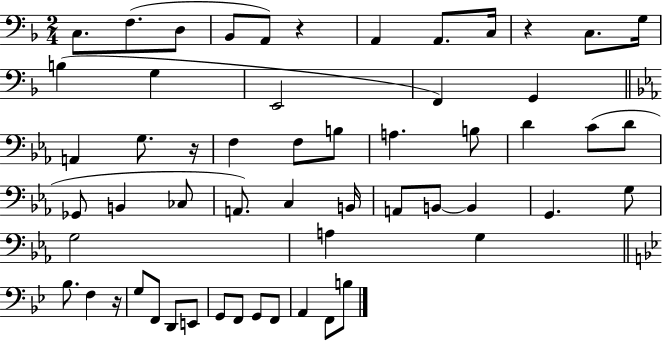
C3/e. F3/e. D3/e Bb2/e A2/e R/q A2/q A2/e. C3/s R/q C3/e. G3/s B3/q G3/q E2/h F2/q G2/q A2/q G3/e. R/s F3/q F3/e B3/e A3/q. B3/e D4/q C4/e D4/e Gb2/e B2/q Cb3/e A2/e. C3/q B2/s A2/e B2/e B2/q G2/q. G3/e G3/h A3/q G3/q Bb3/e. F3/q R/s G3/e F2/e D2/e E2/e G2/e F2/e G2/e F2/e A2/q F2/e B3/e